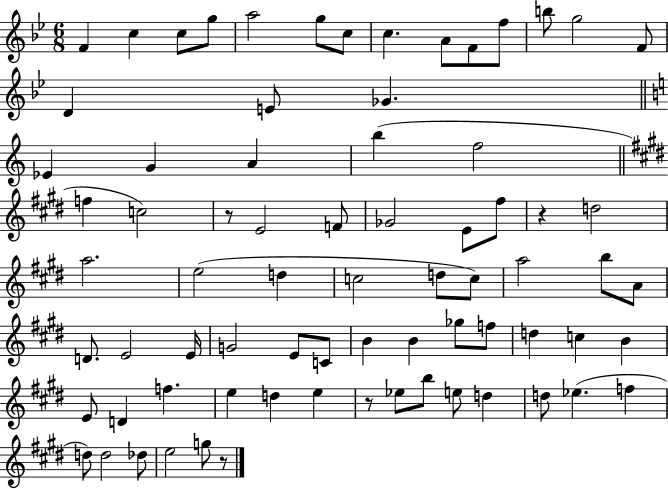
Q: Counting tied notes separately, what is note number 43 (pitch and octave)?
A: G4